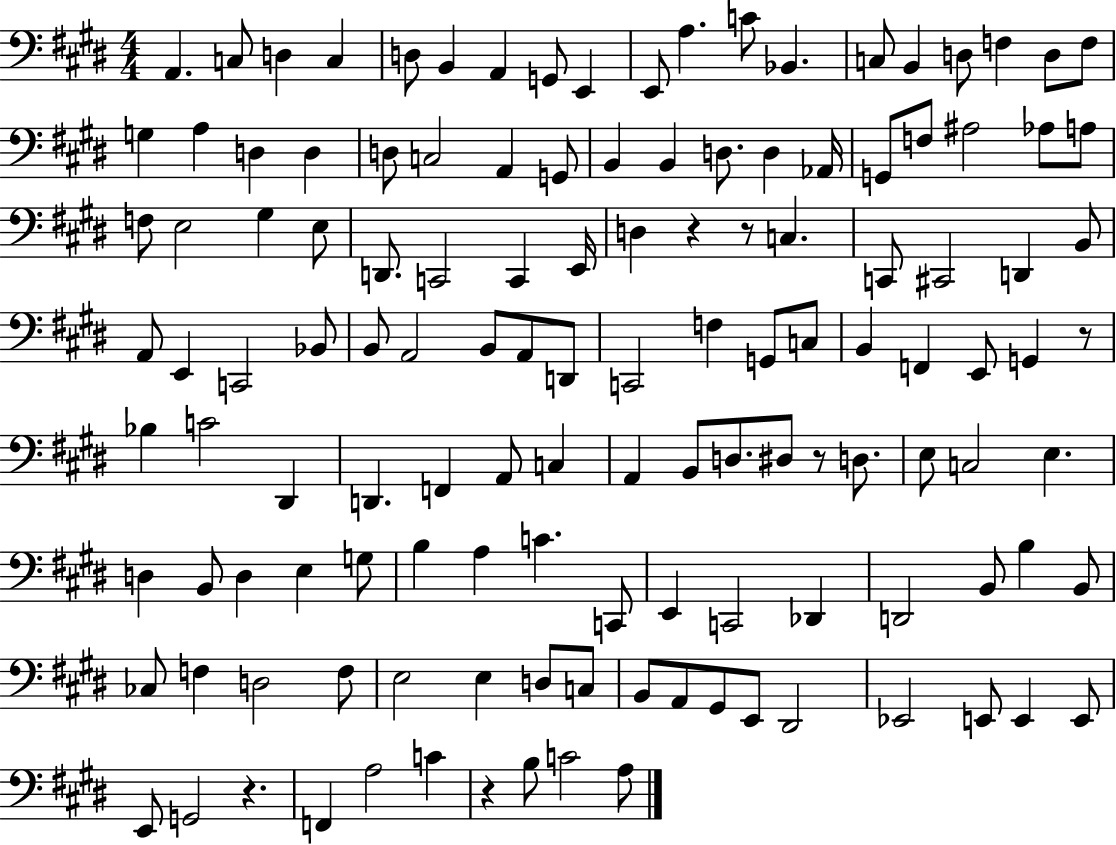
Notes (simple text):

A2/q. C3/e D3/q C3/q D3/e B2/q A2/q G2/e E2/q E2/e A3/q. C4/e Bb2/q. C3/e B2/q D3/e F3/q D3/e F3/e G3/q A3/q D3/q D3/q D3/e C3/h A2/q G2/e B2/q B2/q D3/e. D3/q Ab2/s G2/e F3/e A#3/h Ab3/e A3/e F3/e E3/h G#3/q E3/e D2/e. C2/h C2/q E2/s D3/q R/q R/e C3/q. C2/e C#2/h D2/q B2/e A2/e E2/q C2/h Bb2/e B2/e A2/h B2/e A2/e D2/e C2/h F3/q G2/e C3/e B2/q F2/q E2/e G2/q R/e Bb3/q C4/h D#2/q D2/q. F2/q A2/e C3/q A2/q B2/e D3/e. D#3/e R/e D3/e. E3/e C3/h E3/q. D3/q B2/e D3/q E3/q G3/e B3/q A3/q C4/q. C2/e E2/q C2/h Db2/q D2/h B2/e B3/q B2/e Cb3/e F3/q D3/h F3/e E3/h E3/q D3/e C3/e B2/e A2/e G#2/e E2/e D#2/h Eb2/h E2/e E2/q E2/e E2/e G2/h R/q. F2/q A3/h C4/q R/q B3/e C4/h A3/e